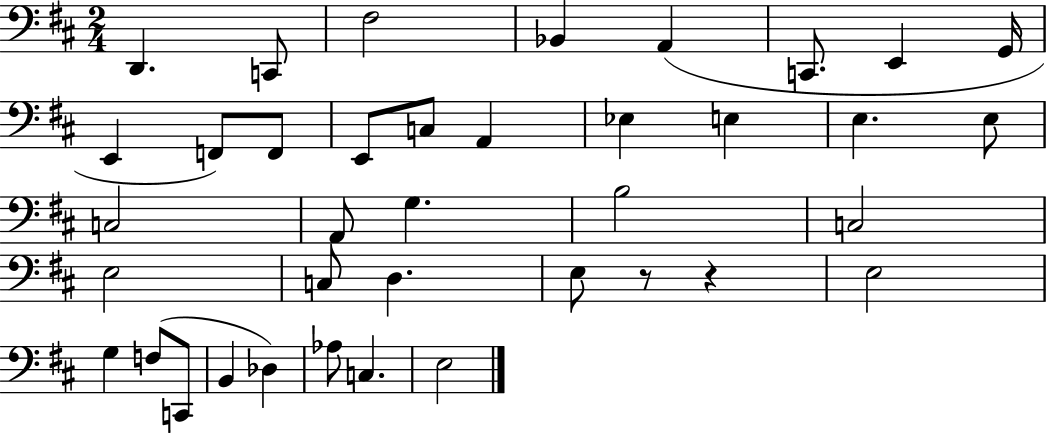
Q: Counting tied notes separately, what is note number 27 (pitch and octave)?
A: E3